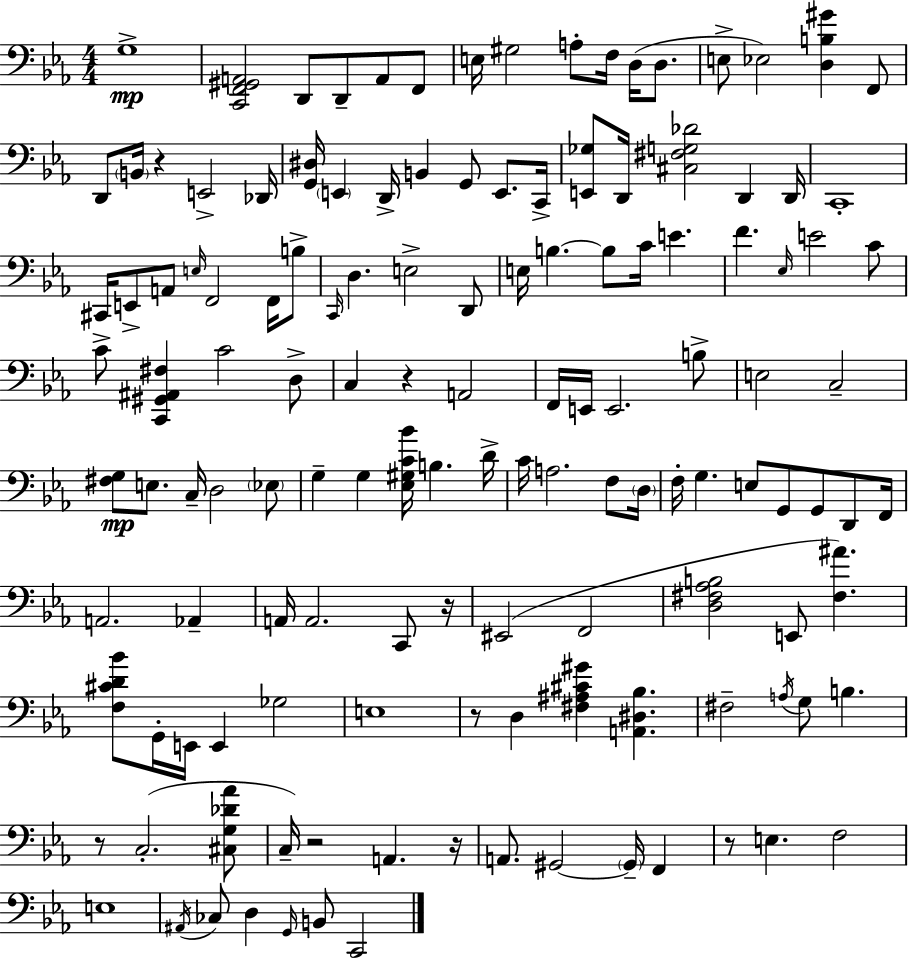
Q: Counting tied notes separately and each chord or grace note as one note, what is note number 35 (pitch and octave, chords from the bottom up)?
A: E2